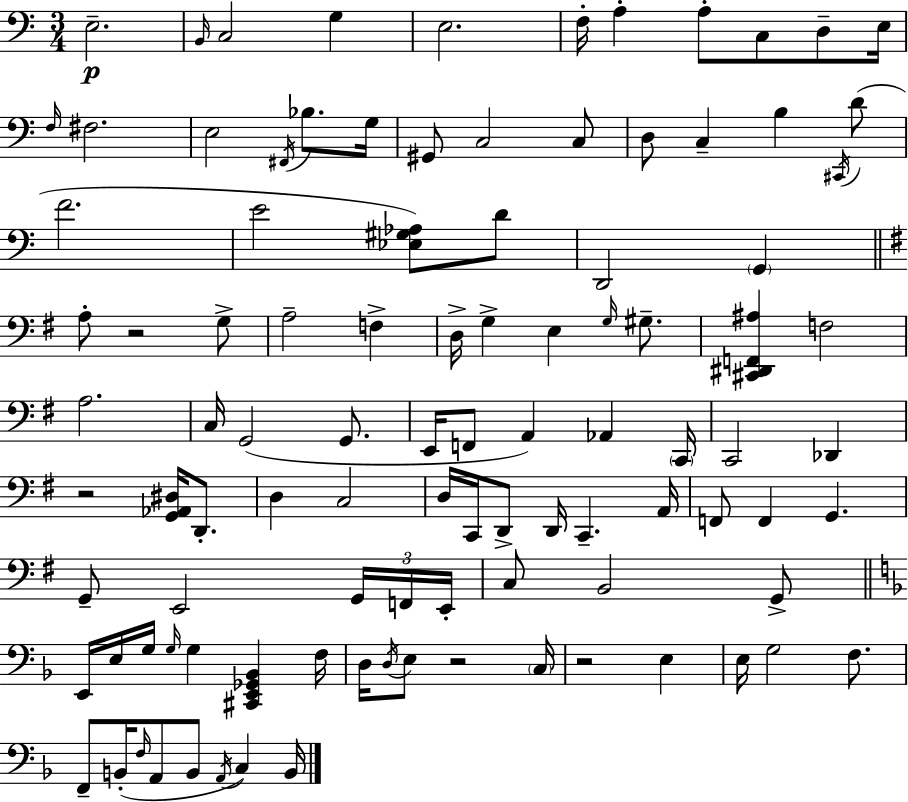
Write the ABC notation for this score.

X:1
T:
M:3/4
L:1/8
K:Am clef=bass
!p!!tenuto!E,6 | {B,,/2} C,4 G,2 | E,6 | .F,/2 .A,2 .A, C, !tenuto!D, E,/2 |
{F,/2} ^F,6 | E,4 {/^F,,/2} _B,3/2 G,/2 | ^G,, C,4 C, | D, !tenuto!C,2 B,2 {/^C,,/2} (D |
F6 | E4 [_E,^G,_A,]) D | D,,4 G,,2 ||
K:G clef=bass
.A, z4 !accent!G, | !tenuto!A,4 !accent!=F,2 | !accent!D,/2 !accent!G,2 E,2 {G,/2} !tenuto!^G,3/2 | [^C,,^D,,=F,,^A,]2 =F,4 |
A,6 | C,/2 (G,,4 G,,3/2 | E,,/2 =F,, A,,2) _A,,2 C,,/2 | C,,4 _D,,2 |
z4 [G,,_A,,^D,]/2 .=D,,3/2 | D,2 C,4 | D,/2 C,,/2 !accent!D,, D,,/2 !tenuto!C,,3 A,,/2 | =F,, =F,,2 G,,3 |
!tenuto!G,, E,,4 (3G,,/2 =F,,/2 .E,,/2 | C, B,,4 !accent!G,, ||
K:F clef=bass
E,,/2 E,/2 G,/2 {G,/2} G,2 [^C,,E,,_G,,B,,]2 F,/2 | D,/2 {/D,/2} E, z4 C,/2 | z4 E,2 | E,/2 G,4 F,3/2 |
!tenuto!F,, (.=B,,/2 {F,/2} A,, =B,, {/A,,/2} C,2) =B,,/2 |]